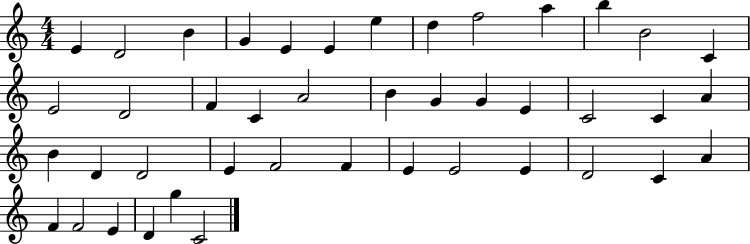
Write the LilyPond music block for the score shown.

{
  \clef treble
  \numericTimeSignature
  \time 4/4
  \key c \major
  e'4 d'2 b'4 | g'4 e'4 e'4 e''4 | d''4 f''2 a''4 | b''4 b'2 c'4 | \break e'2 d'2 | f'4 c'4 a'2 | b'4 g'4 g'4 e'4 | c'2 c'4 a'4 | \break b'4 d'4 d'2 | e'4 f'2 f'4 | e'4 e'2 e'4 | d'2 c'4 a'4 | \break f'4 f'2 e'4 | d'4 g''4 c'2 | \bar "|."
}